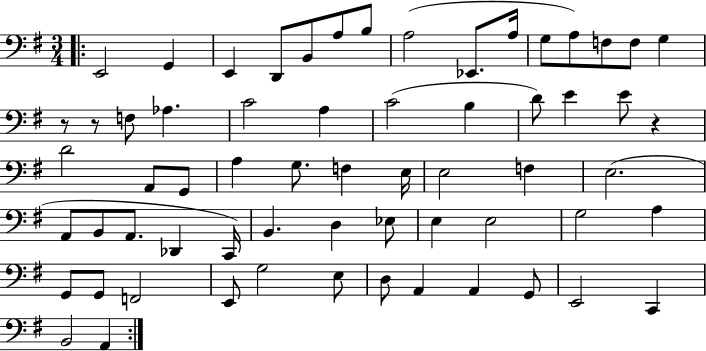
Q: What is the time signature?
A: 3/4